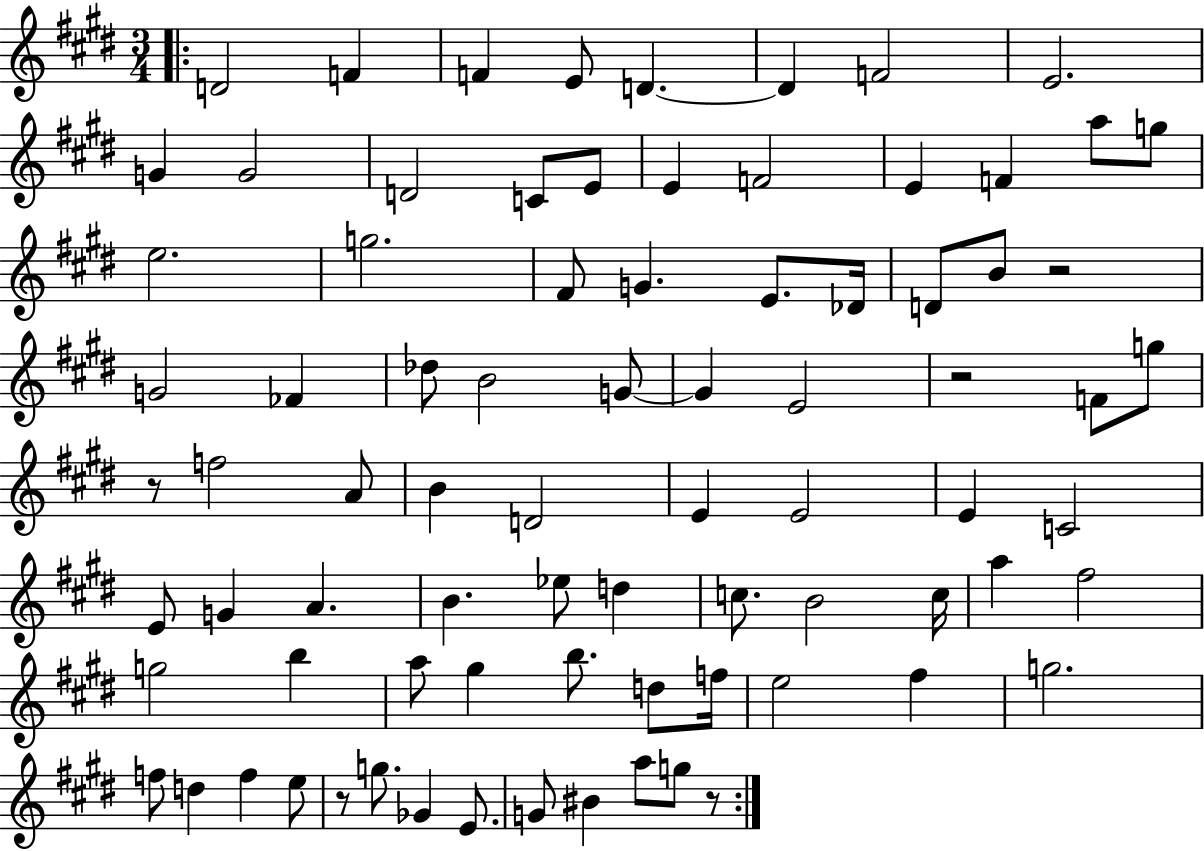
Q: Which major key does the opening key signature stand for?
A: E major